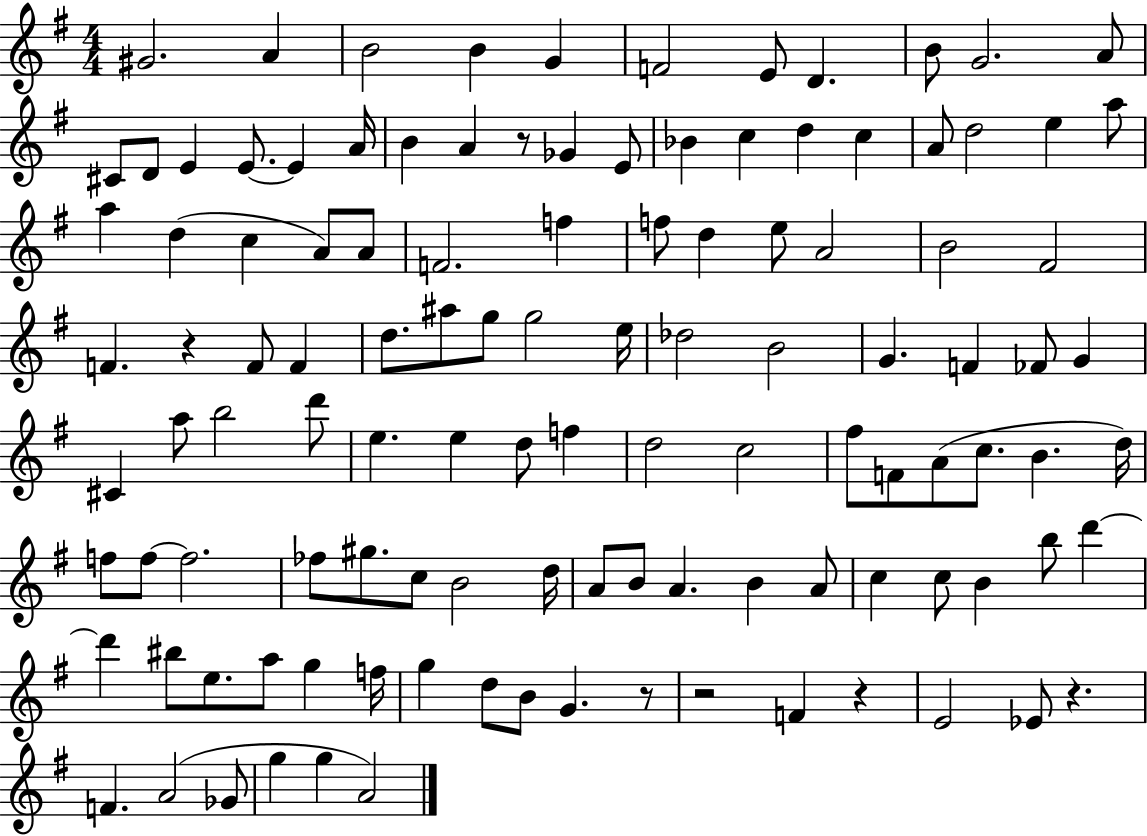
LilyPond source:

{
  \clef treble
  \numericTimeSignature
  \time 4/4
  \key g \major
  gis'2. a'4 | b'2 b'4 g'4 | f'2 e'8 d'4. | b'8 g'2. a'8 | \break cis'8 d'8 e'4 e'8.~ e'4 a'16 | b'4 a'4 r8 ges'4 e'8 | bes'4 c''4 d''4 c''4 | a'8 d''2 e''4 a''8 | \break a''4 d''4( c''4 a'8) a'8 | f'2. f''4 | f''8 d''4 e''8 a'2 | b'2 fis'2 | \break f'4. r4 f'8 f'4 | d''8. ais''8 g''8 g''2 e''16 | des''2 b'2 | g'4. f'4 fes'8 g'4 | \break cis'4 a''8 b''2 d'''8 | e''4. e''4 d''8 f''4 | d''2 c''2 | fis''8 f'8 a'8( c''8. b'4. d''16) | \break f''8 f''8~ f''2. | fes''8 gis''8. c''8 b'2 d''16 | a'8 b'8 a'4. b'4 a'8 | c''4 c''8 b'4 b''8 d'''4~ | \break d'''4 bis''8 e''8. a''8 g''4 f''16 | g''4 d''8 b'8 g'4. r8 | r2 f'4 r4 | e'2 ees'8 r4. | \break f'4. a'2( ges'8 | g''4 g''4 a'2) | \bar "|."
}